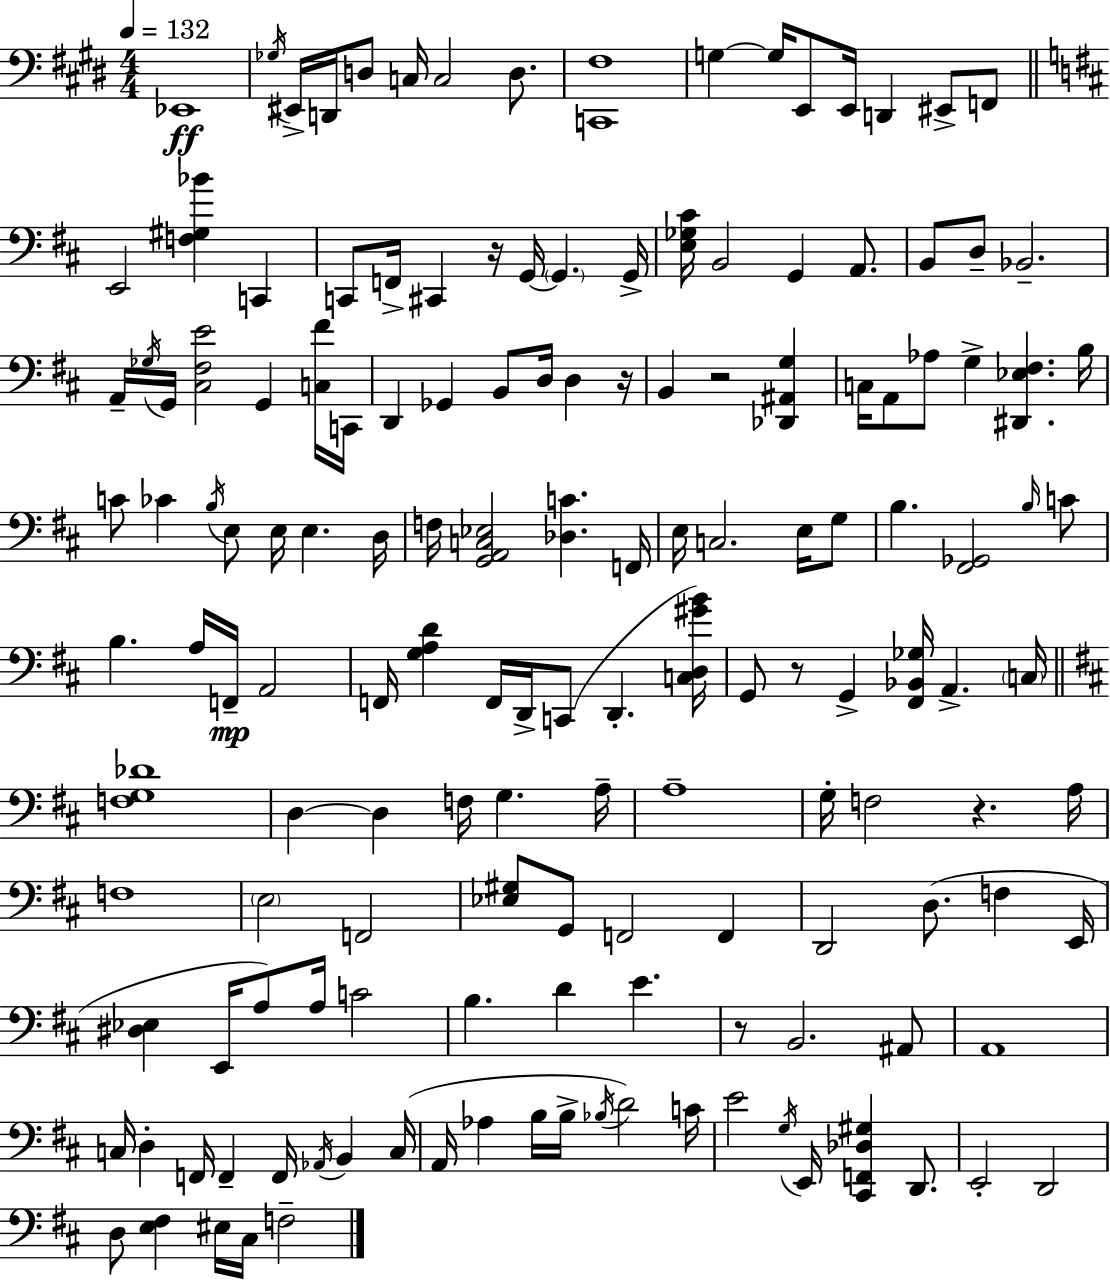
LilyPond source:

{
  \clef bass
  \numericTimeSignature
  \time 4/4
  \key e \major
  \tempo 4 = 132
  ees,1\ff | \acciaccatura { ges16 } eis,16-> d,16 d8 c16 c2 d8. | <c, fis>1 | g4~ g16 e,8 e,16 d,4 eis,8-> f,8 | \break \bar "||" \break \key d \major e,2 <f gis bes'>4 c,4 | c,8 f,16-> cis,4 r16 g,16~ \parenthesize g,4. g,16-> | <e ges cis'>16 b,2 g,4 a,8. | b,8 d8-- bes,2.-- | \break a,16-- \acciaccatura { ges16 } g,16 <cis fis e'>2 g,4 <c fis'>16 c,16 | d,4 ges,4 b,8 d16 d4 r16 | b,4 r2 <des, ais, g>4 | c16 a,8 aes8 g4-> <dis, ees fis>4. b16 | \break c'8 ces'4 \acciaccatura { b16 } e8 e16 e4. d16 | f16 <g, a, c ees>2 <des c'>4. f,16 | e16 c2. e16 g8 | b4. <fis, ges,>2 \grace { b16 } c'8 | \break b4. a16 f,16--\mp a,2 | f,16 <g a d'>4 f,16 d,16-> c,8( d,4.-. <c d gis' b'>16) | g,8 r8 g,4-> <fis, bes, ges>16 a,4.-> \parenthesize c16 | \bar "||" \break \key b \minor <f g des'>1 | d4~ d4 f16 g4. a16-- | a1-- | g16-. f2 r4. a16 | \break f1 | \parenthesize e2 f,2 | <ees gis>8 g,8 f,2 f,4 | d,2 d8.( f4 e,16 | \break <dis ees>4 e,16 a8) a16 c'2 | b4. d'4 e'4. | r8 b,2. ais,8 | a,1 | \break c16 d4-. f,16 f,4-- f,16 \acciaccatura { aes,16 } b,4 c16( | a,16 aes4 b16 b16-> \acciaccatura { bes16 }) d'2 c'16 | e'2 \acciaccatura { g16 } e,16 <cis, f, des gis>4 d,8. | e,2-. d,2 | \break d8 <e fis>4 eis16 cis16 f2-- | \bar "|."
}